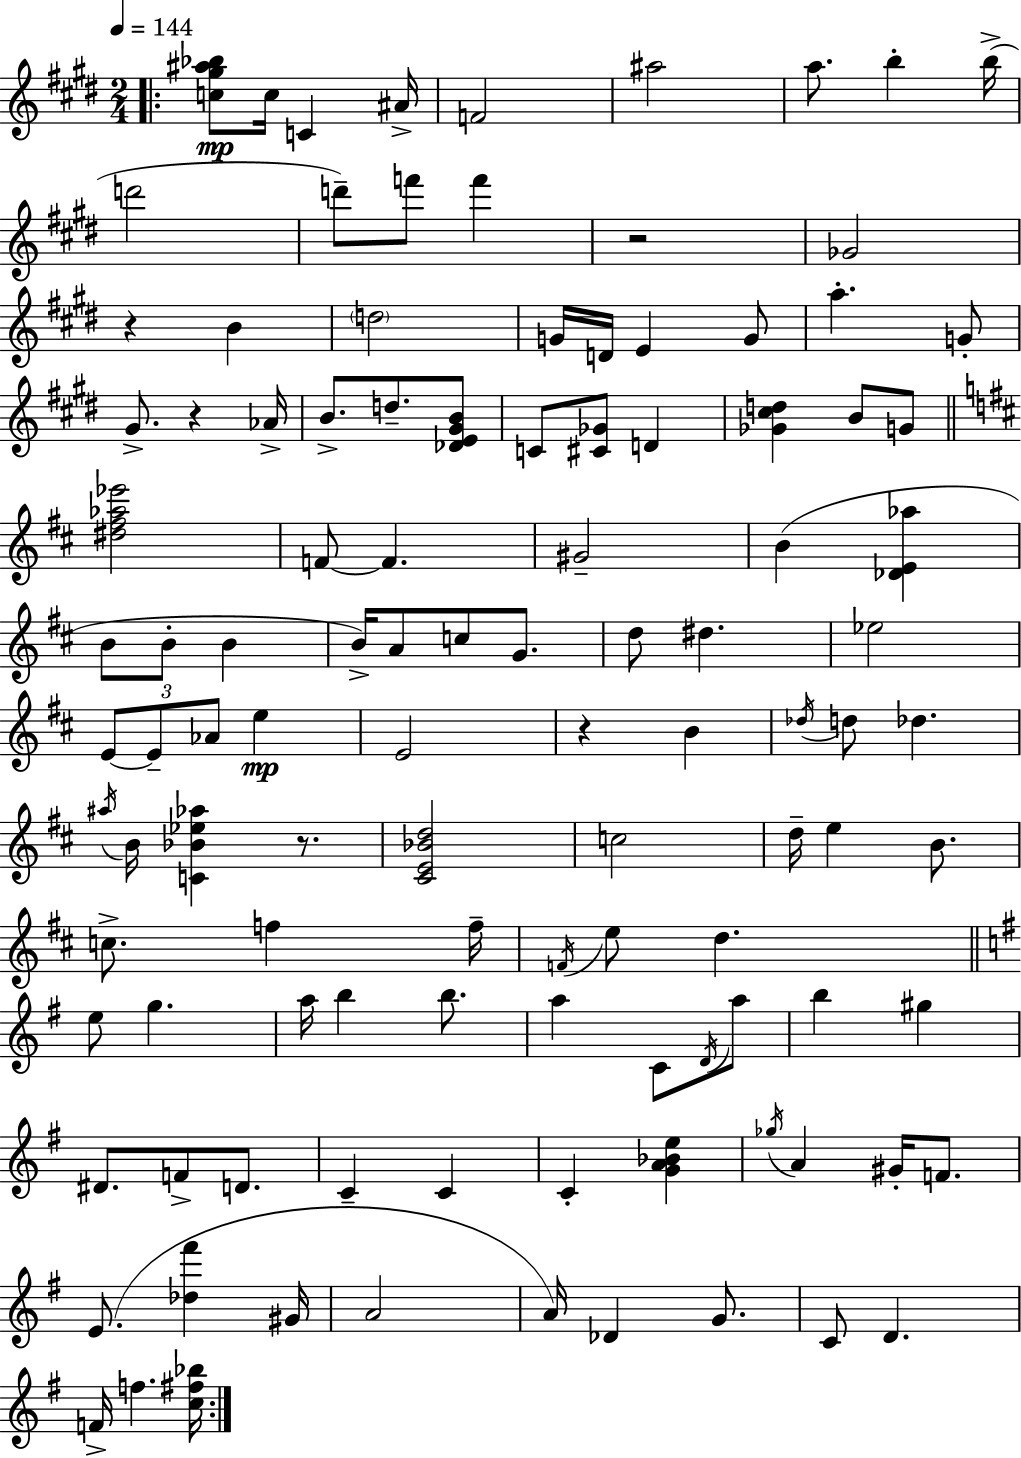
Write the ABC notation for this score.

X:1
T:
M:2/4
L:1/8
Q:1/4=144
K:E
|: !mp![=cg^a_b] =c/2 =C2 !accent!^A/2 | =F4 | ^a4 | a3/2 .b2 (!accent!b/2 |
=d'4 | !tenuto!=d') =f' =f'2 | z4 | _G4 |
z2 B2 | =d4 | =G/2 =D/2 E2 =G | .a3 .=G |
!accent!G3/2 z2 !accent!_A/2 | !accent!B3/2 !tenuto!=d3/2 [_DEGB] | =C [^C_G] =D2 | [_Gc=d]2 B =G ||
K:D
[^df_a_e']4 | =F- =F3 | !tenuto!^G4 | (B2 [_DE_a]2 |
B .B B2 | !accent!B/2) A =c G3/2 | d ^d3 | _e4 |
(3E- !tenuto!E _A !mp!e2 | E4 | z2 B2 | {/_d/2} =d _d3 |
{/^a/2} B/2 [=C_B_e_a]2 z3/2 | [CE_Bd]4 | =c4 | !tenuto!d/2 e2 B3/2 |
!accent!=c3/2 =f2 !tenuto!=f/2 | {/=F/2} e d3 ||
K:Em
e g3 | a/2 b2 b3/2 | a2 C {/D/2} a | b2 ^g2 |
^D3/2 !accent!=F =D3/2 | !tenuto!C2 C2 | .C2 [GA_Be]2 | {/_g/2} A2 .^G/2 =F3/2 |
(E3/2 [_df']2 ^G/2 | A4 | A/2) _D2 G3/2 | C D3 |
!accent!=F/2 =f3 [c^f_b]/2 :|